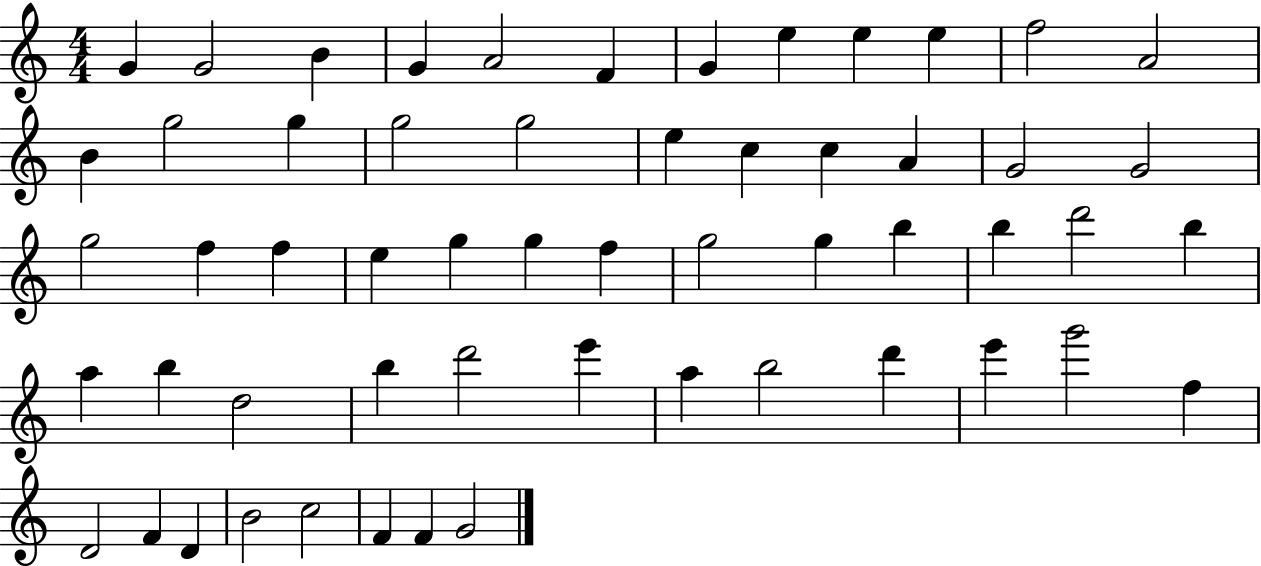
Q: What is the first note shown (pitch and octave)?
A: G4